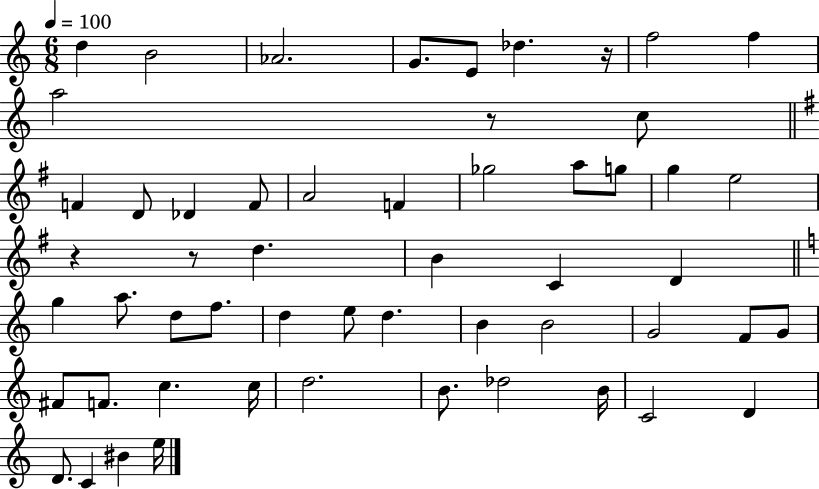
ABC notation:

X:1
T:
M:6/8
L:1/8
Q:1/4=100
K:C
d2 B4 | _A6 | G3/2 E _d3 z/2 | f4 f2 |
a4 z c ||
K:G
=F2 D _D2 =F | A4 =F2 | _g4 a =g | g2 e4 |
z2 z d3 | B2 C2 D2 ||
K:C
g2 a3/2 d f3/2 | d2 e d3 | B2 B4 | G4 F G |
^F =F3/2 c3 c/2 | d6 | B3/2 _d4 B/2 | C4 D2 |
D3/2 C2 ^B2 e/2 |]